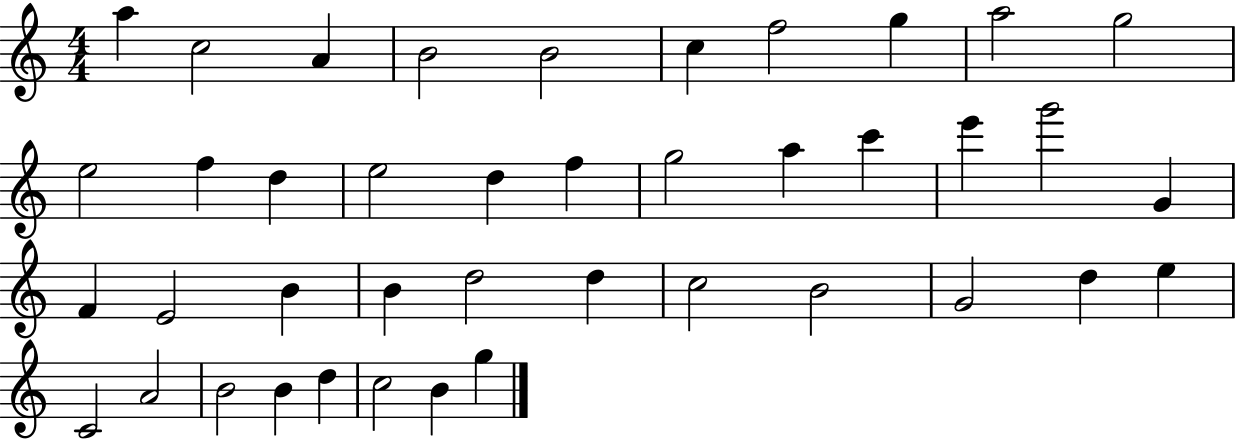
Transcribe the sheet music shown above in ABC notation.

X:1
T:
M:4/4
L:1/8
K:C
a2 c4 A2 | B4 B4 | c2 f4 g2 | a4 g4 |
e4 f2 d2 | e4 d2 f2 | g4 a2 c'2 | e'2 g'4 G2 |
F2 E4 B2 | B2 d4 d2 | c4 B4 | G4 d2 e2 |
C4 A4 | B4 B2 d2 | c4 B2 g2 |]